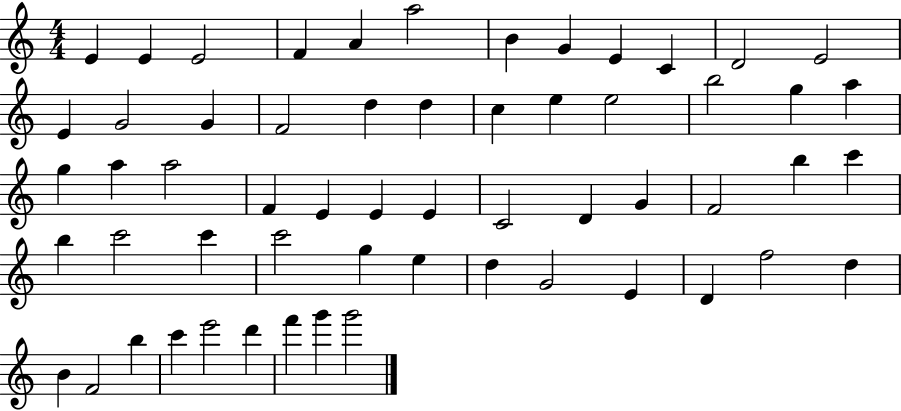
X:1
T:
M:4/4
L:1/8
K:C
E2 E2 E4 | F2 A2 a4 | B2 G2 E2 C2 | D4 E4 |
E2 G4 G2 | F4 d2 d2 | c2 e2 e4 | b4 g2 a2 |
g2 a2 a4 | F2 E2 E2 E2 | C4 D2 G2 | F4 b2 c'2 |
b2 c'4 c'2 | c'4 g2 e2 | d2 G4 E2 | D2 f4 d2 |
B2 F4 b2 | c'2 e'4 d'2 | f'2 g'2 g'4 |]